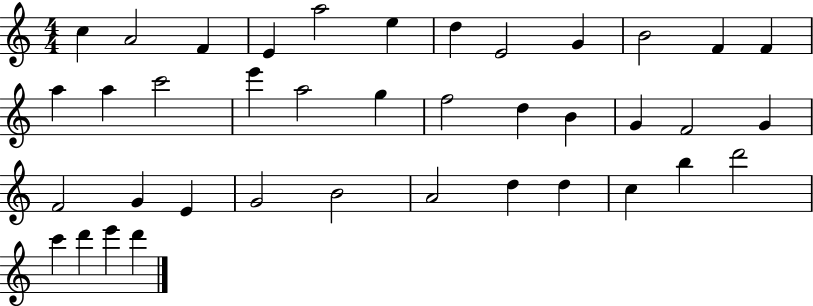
X:1
T:
M:4/4
L:1/8
K:C
c2 A4 F2 | E2 a4 e2 | d2 E4 G2 | B4 F2 F2 |
a2 a2 c'4 | e'2 a4 g2 | f4 d2 B2 | G2 F4 G2 |
F4 G2 E2 | G4 B4 | A4 d2 d2 | c2 b2 d'4 |
c'2 d'2 e'2 d'2 |]